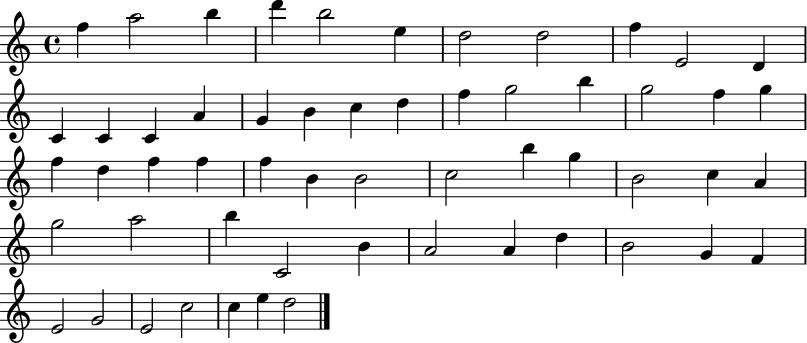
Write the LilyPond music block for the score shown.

{
  \clef treble
  \time 4/4
  \defaultTimeSignature
  \key c \major
  f''4 a''2 b''4 | d'''4 b''2 e''4 | d''2 d''2 | f''4 e'2 d'4 | \break c'4 c'4 c'4 a'4 | g'4 b'4 c''4 d''4 | f''4 g''2 b''4 | g''2 f''4 g''4 | \break f''4 d''4 f''4 f''4 | f''4 b'4 b'2 | c''2 b''4 g''4 | b'2 c''4 a'4 | \break g''2 a''2 | b''4 c'2 b'4 | a'2 a'4 d''4 | b'2 g'4 f'4 | \break e'2 g'2 | e'2 c''2 | c''4 e''4 d''2 | \bar "|."
}